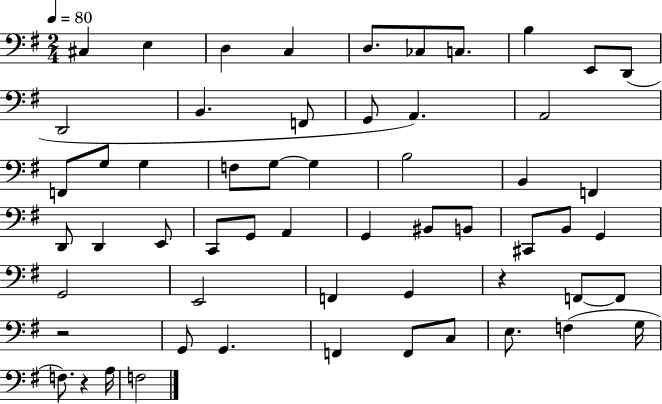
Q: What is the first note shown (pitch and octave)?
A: C#3